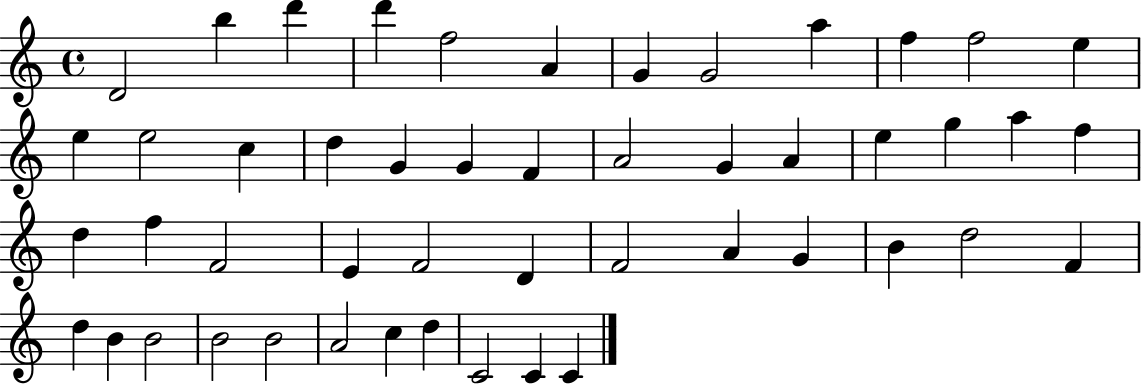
D4/h B5/q D6/q D6/q F5/h A4/q G4/q G4/h A5/q F5/q F5/h E5/q E5/q E5/h C5/q D5/q G4/q G4/q F4/q A4/h G4/q A4/q E5/q G5/q A5/q F5/q D5/q F5/q F4/h E4/q F4/h D4/q F4/h A4/q G4/q B4/q D5/h F4/q D5/q B4/q B4/h B4/h B4/h A4/h C5/q D5/q C4/h C4/q C4/q